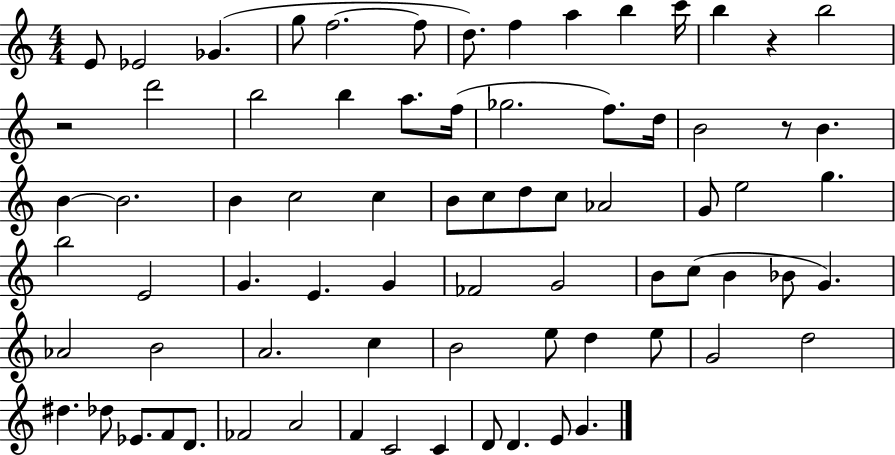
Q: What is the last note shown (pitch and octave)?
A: G4